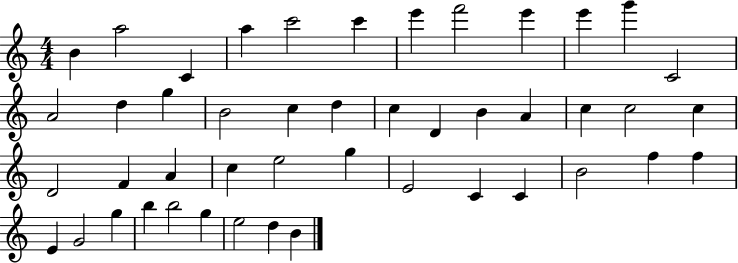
X:1
T:
M:4/4
L:1/8
K:C
B2 a4 C2 | a2 c'4 c'2 | e'2 f'4 e'2 | e'2 g'2 C4 |
A4 d2 g2 | B4 c2 d2 | c2 D2 B2 A2 | c2 c4 c2 |
D4 F2 A2 | c2 e4 g2 | E4 C2 C2 | B4 f2 f2 |
E2 G4 g2 | b2 b4 g2 | e4 d2 B2 |]